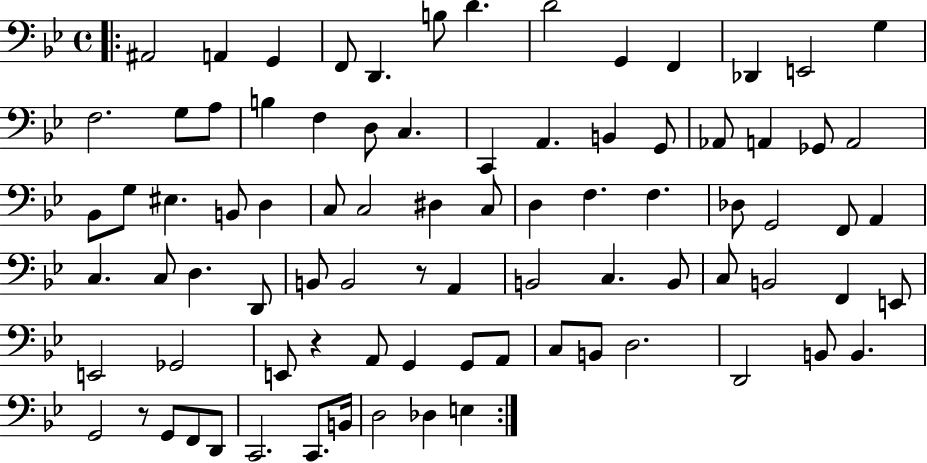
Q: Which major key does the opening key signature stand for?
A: Bb major